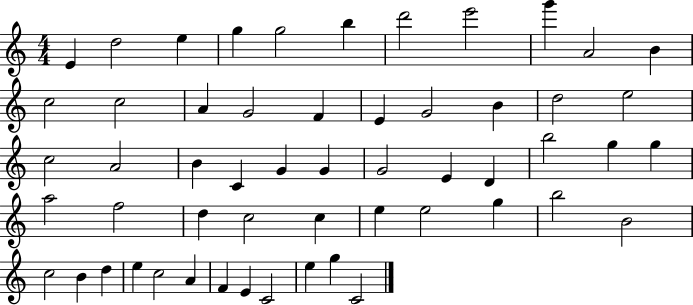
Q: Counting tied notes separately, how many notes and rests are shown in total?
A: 55